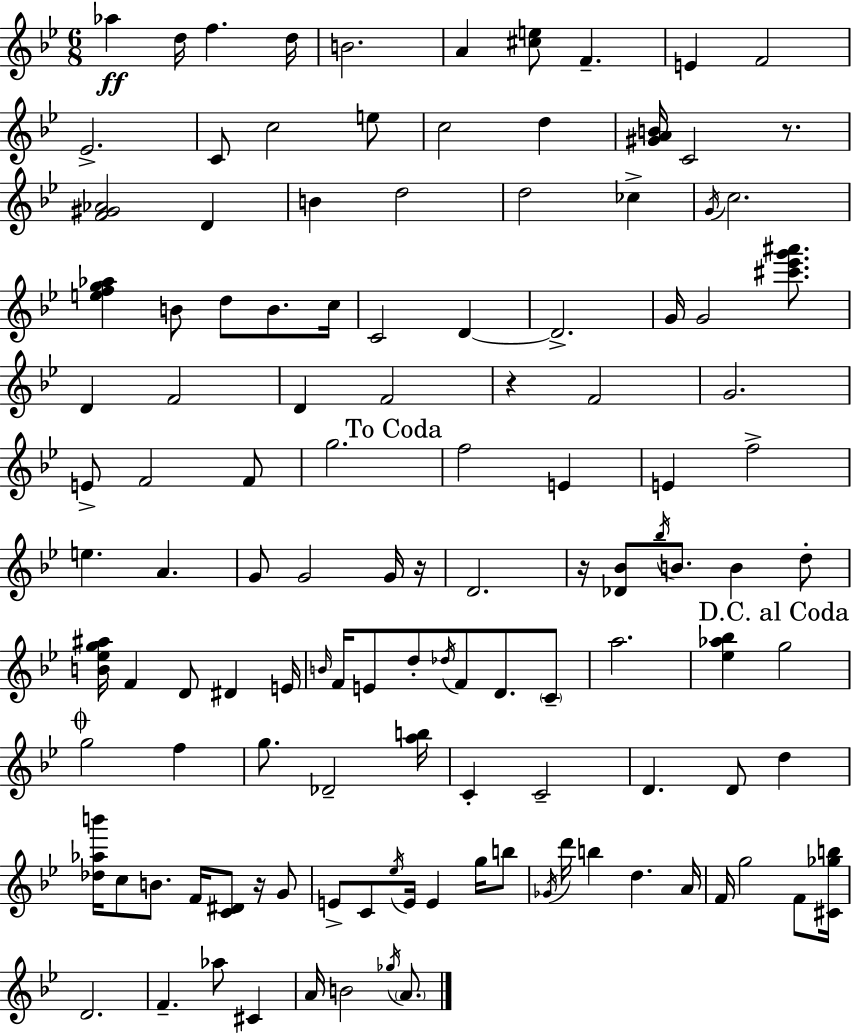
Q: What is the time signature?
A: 6/8